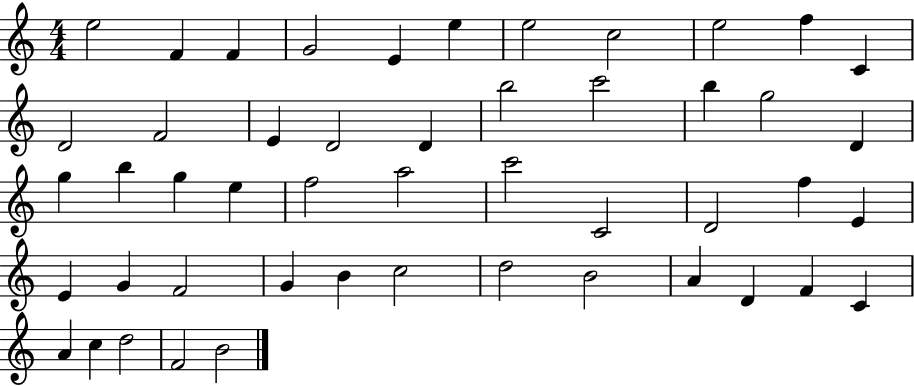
X:1
T:
M:4/4
L:1/8
K:C
e4 F2 F2 | G4 E2 e2 | e4 c4 | e4 f2 C2 |
D4 F4 | E2 D4 D2 | b4 c'4 | b2 g4 D2 |
g2 b2 g2 e2 | f4 a4 | c'4 C4 | D4 f2 E2 |
E2 G2 F4 | G2 B2 c4 | d4 B4 | A2 D2 F2 C2 |
A2 c2 d4 | F4 B4 |]